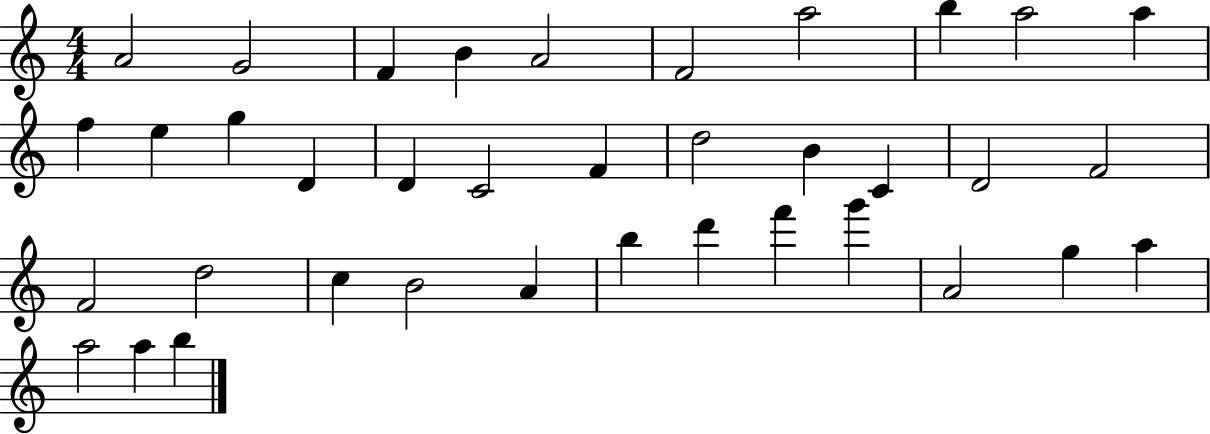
X:1
T:
M:4/4
L:1/8
K:C
A4 G4 | F2 B2 A4 | F4 a4 | b2 a4 a2 |
f2 e2 g2 D2 | D2 C4 F2 | d4 B2 C2 | D4 F4 |
F4 d4 | c2 B4 A2 | b2 d'2 f'2 g'2 | A4 g2 a2 |
a4 a2 b2 |]